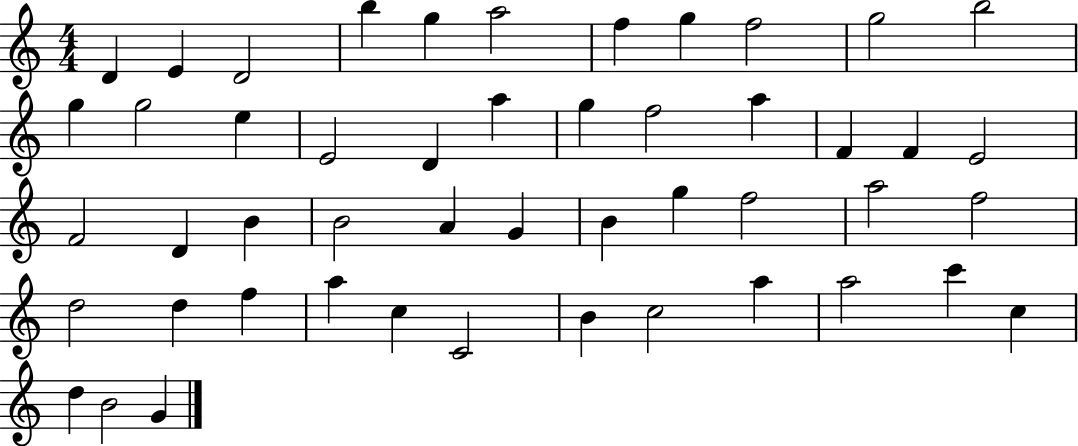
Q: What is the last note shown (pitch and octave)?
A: G4